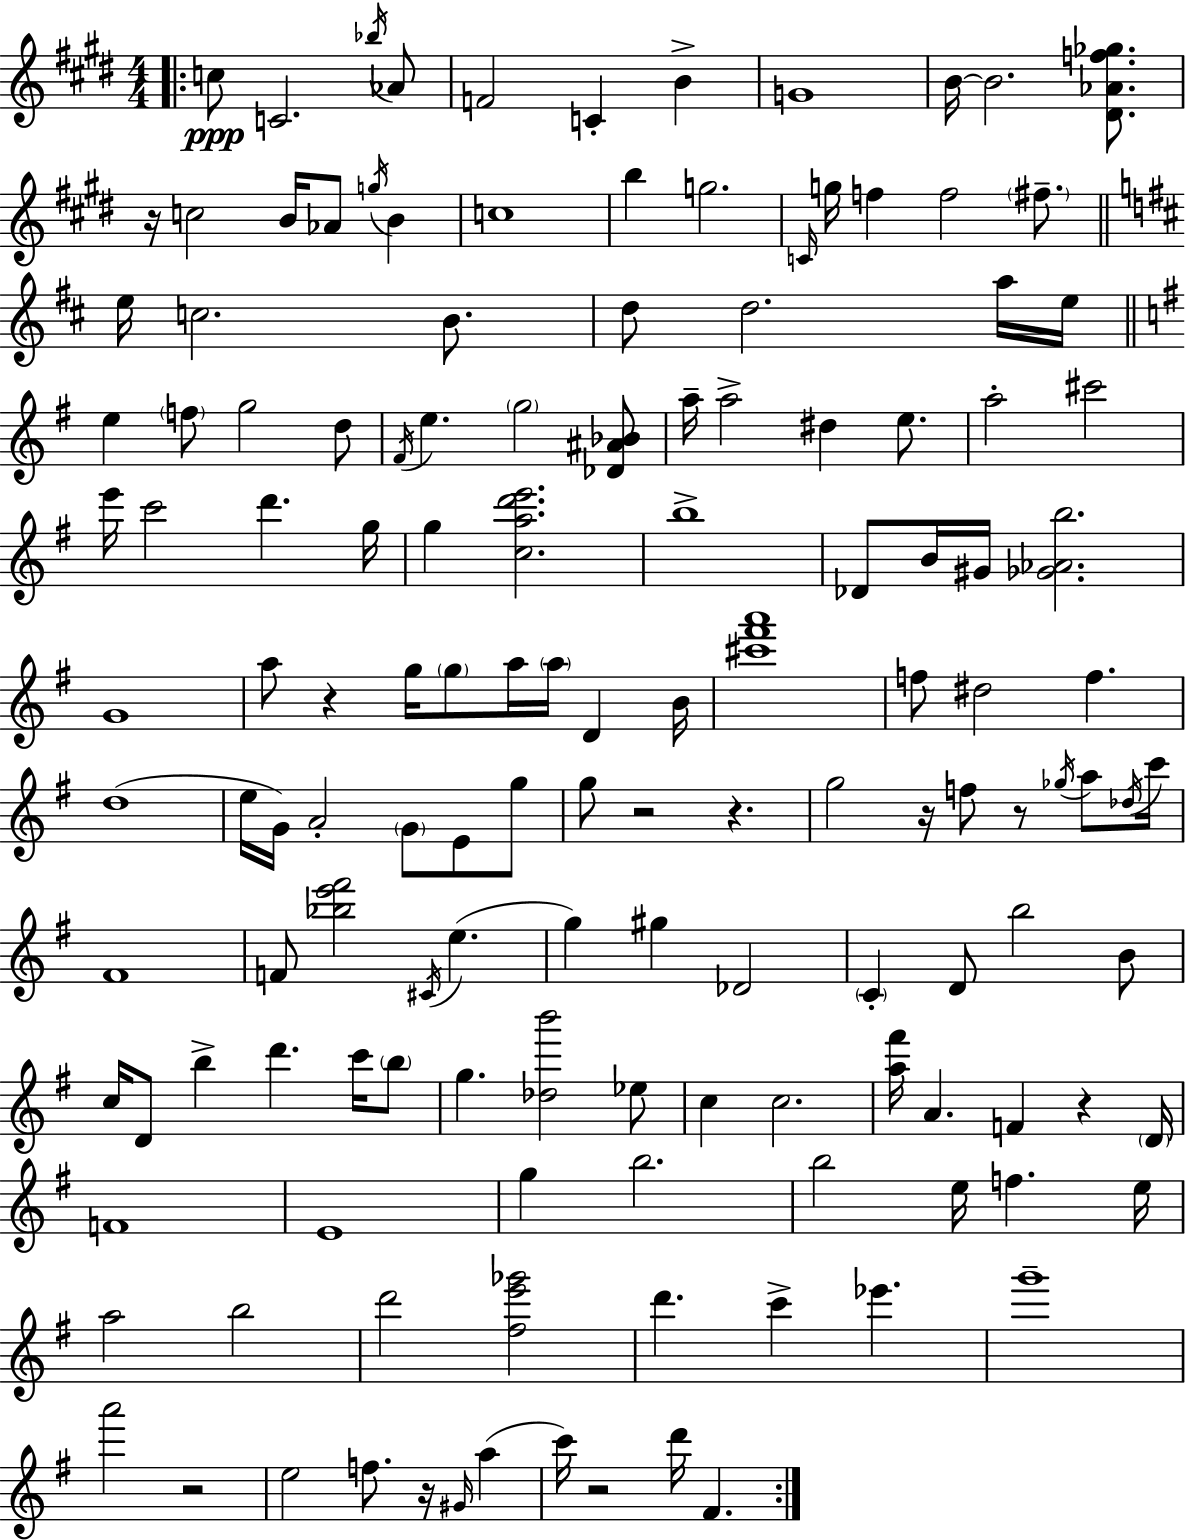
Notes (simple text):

C5/e C4/h. {Bb5/s} Ab4/e F4/h C4/q B4/q G4/w B4/s B4/h. [D#4,Ab4,F5,Gb5]/e. R/s C5/h B4/s Ab4/e {G5/s} B4/q C5/w B5/q G5/h. {C4/s} G5/s F5/q F5/h F#5/e. E5/s C5/h. B4/e. D5/e D5/h. A5/s E5/s E5/q F5/e G5/h D5/e {F#4/s} E5/q. G5/h [Db4,A#4,Bb4]/e A5/s A5/h D#5/q E5/e. A5/h C#6/h E6/s C6/h D6/q. G5/s G5/q [C5,A5,D6,E6]/h. B5/w Db4/e B4/s G#4/s [Gb4,Ab4,B5]/h. G4/w A5/e R/q G5/s G5/e A5/s A5/s D4/q B4/s [C#6,F#6,A6]/w F5/e D#5/h F5/q. D5/w E5/s G4/s A4/h G4/e E4/e G5/e G5/e R/h R/q. G5/h R/s F5/e R/e {Gb5/s} A5/e {Db5/s} C6/s F#4/w F4/e [Bb5,E6,F#6]/h {C#4/s} E5/q. G5/q G#5/q Db4/h C4/q D4/e B5/h B4/e C5/s D4/e B5/q D6/q. C6/s B5/e G5/q. [Db5,B6]/h Eb5/e C5/q C5/h. [A5,F#6]/s A4/q. F4/q R/q D4/s F4/w E4/w G5/q B5/h. B5/h E5/s F5/q. E5/s A5/h B5/h D6/h [F#5,E6,Gb6]/h D6/q. C6/q Eb6/q. G6/w A6/h R/h E5/h F5/e. R/s {G#4/s} A5/q C6/s R/h D6/s F#4/q.